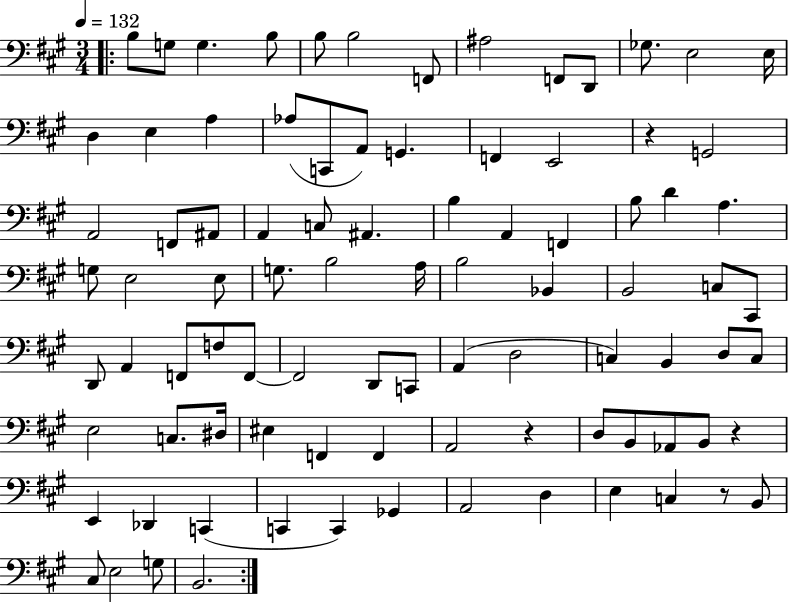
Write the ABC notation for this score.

X:1
T:
M:3/4
L:1/8
Q:1/4=132
K:A clef=bass
|: B, =G, =G,3 B, | B, B,4 =F,, | ^A,4 =F,, D,, | _G,3/2 E,4 E,/2 |
D,2 E,2 A,2 | (_A, =C,, =A,,) =G,,3 | =F,,2 E,,4 | z2 =G,,4 |
A,,4 =F,, ^A,, | A,,2 =C, ^A,,3 | B,2 A,,2 =F,,2 | B, D2 A,3 |
=G, E,4 E, | =G,3/2 B,4 A,/2 | B,4 _B,,2 | B,,4 =C, ^C,, |
D,, A,,2 =F,, =F, =F,,- | =F,,4 D,, =C,, | (A,,2 D,4 | =C,2) B,,2 D, =C, |
E,4 =C,3/2 ^D,/2 | ^E,2 =F,,2 =F,,2 | A,,4 z2 | D, B,, _A,, B,, z2 |
E,,2 _D,,2 (=C,,2 | =C,,2 =C,,2) _G,,2 | A,,4 D,2 | E,2 =C,2 z B,, |
C, E,4 =G, | B,,6 :|